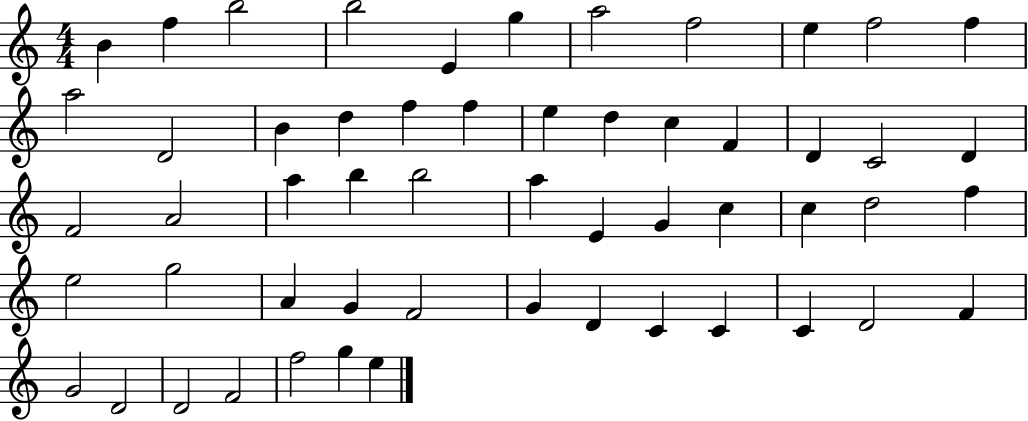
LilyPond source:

{
  \clef treble
  \numericTimeSignature
  \time 4/4
  \key c \major
  b'4 f''4 b''2 | b''2 e'4 g''4 | a''2 f''2 | e''4 f''2 f''4 | \break a''2 d'2 | b'4 d''4 f''4 f''4 | e''4 d''4 c''4 f'4 | d'4 c'2 d'4 | \break f'2 a'2 | a''4 b''4 b''2 | a''4 e'4 g'4 c''4 | c''4 d''2 f''4 | \break e''2 g''2 | a'4 g'4 f'2 | g'4 d'4 c'4 c'4 | c'4 d'2 f'4 | \break g'2 d'2 | d'2 f'2 | f''2 g''4 e''4 | \bar "|."
}